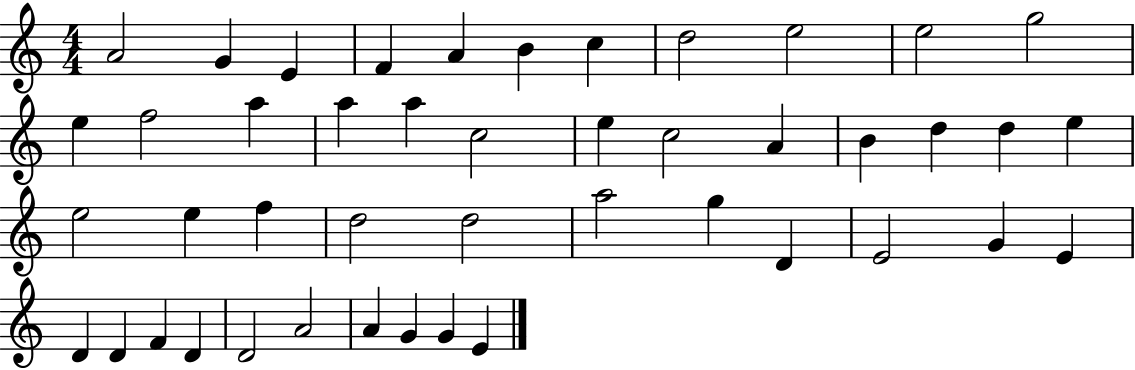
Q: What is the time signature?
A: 4/4